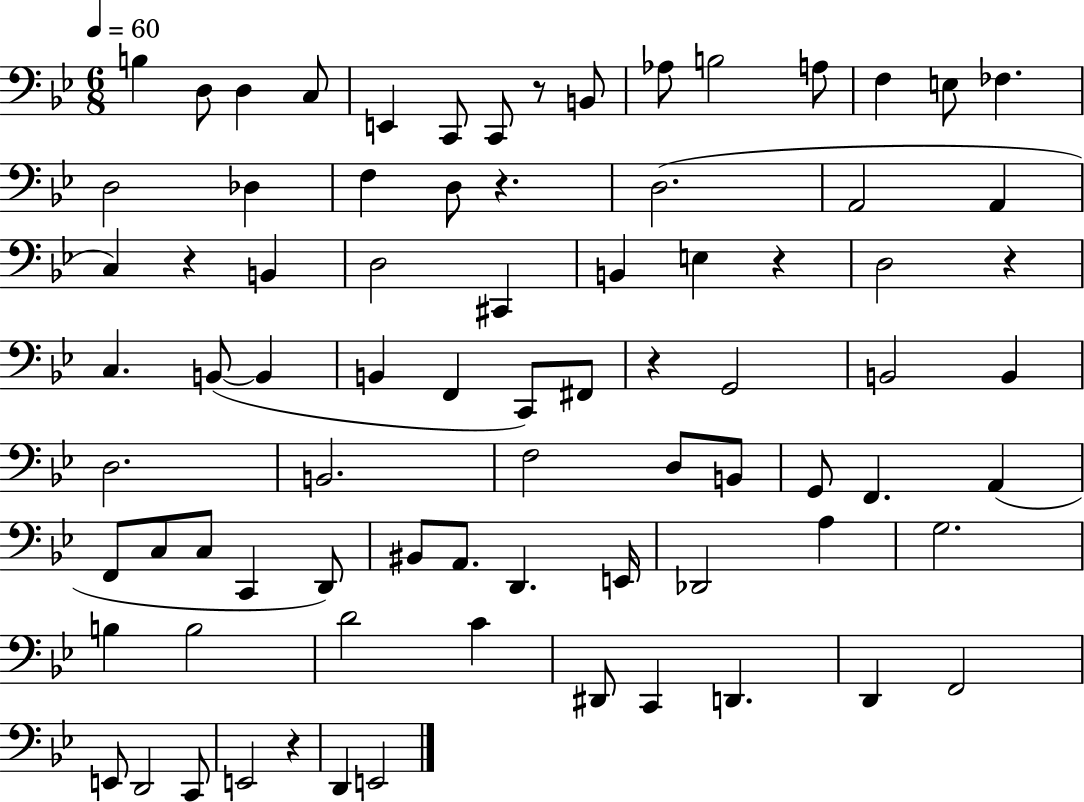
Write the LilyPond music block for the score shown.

{
  \clef bass
  \numericTimeSignature
  \time 6/8
  \key bes \major
  \tempo 4 = 60
  b4 d8 d4 c8 | e,4 c,8 c,8 r8 b,8 | aes8 b2 a8 | f4 e8 fes4. | \break d2 des4 | f4 d8 r4. | d2.( | a,2 a,4 | \break c4) r4 b,4 | d2 cis,4 | b,4 e4 r4 | d2 r4 | \break c4. b,8~( b,4 | b,4 f,4 c,8) fis,8 | r4 g,2 | b,2 b,4 | \break d2. | b,2. | f2 d8 b,8 | g,8 f,4. a,4( | \break f,8 c8 c8 c,4 d,8) | bis,8 a,8. d,4. e,16 | des,2 a4 | g2. | \break b4 b2 | d'2 c'4 | dis,8 c,4 d,4. | d,4 f,2 | \break e,8 d,2 c,8 | e,2 r4 | d,4 e,2 | \bar "|."
}